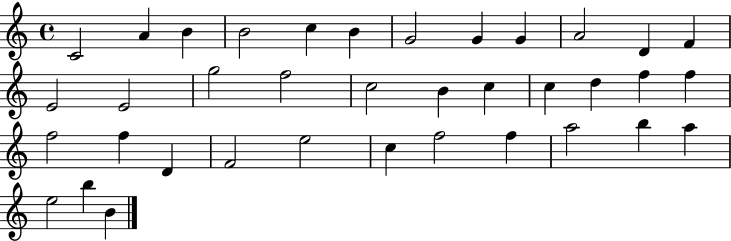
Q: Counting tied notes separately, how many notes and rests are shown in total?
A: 37